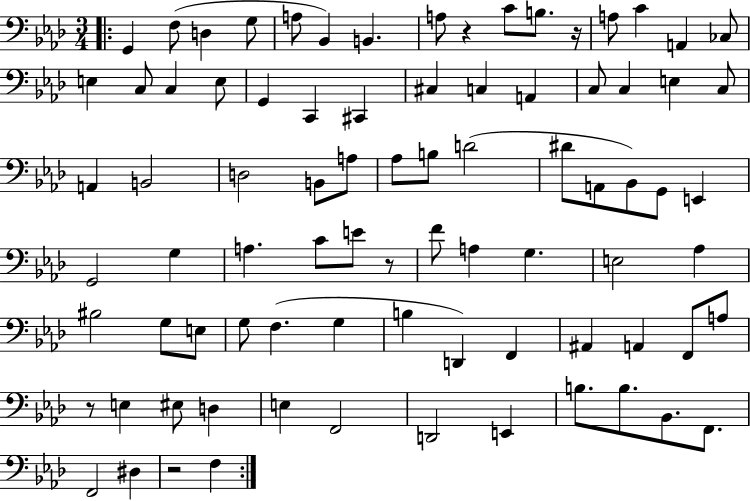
G2/q F3/e D3/q G3/e A3/e Bb2/q B2/q. A3/e R/q C4/e B3/e. R/s A3/e C4/q A2/q Cb3/e E3/q C3/e C3/q E3/e G2/q C2/q C#2/q C#3/q C3/q A2/q C3/e C3/q E3/q C3/e A2/q B2/h D3/h B2/e A3/e Ab3/e B3/e D4/h D#4/e A2/e Bb2/e G2/e E2/q G2/h G3/q A3/q. C4/e E4/e R/e F4/e A3/q G3/q. E3/h Ab3/q B#3/h G3/e E3/e G3/e F3/q. G3/q B3/q D2/q F2/q A#2/q A2/q F2/e A3/e R/e E3/q E#3/e D3/q E3/q F2/h D2/h E2/q B3/e. B3/e. Bb2/e. F2/e. F2/h D#3/q R/h F3/q